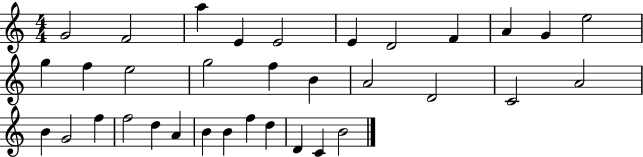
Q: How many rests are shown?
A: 0